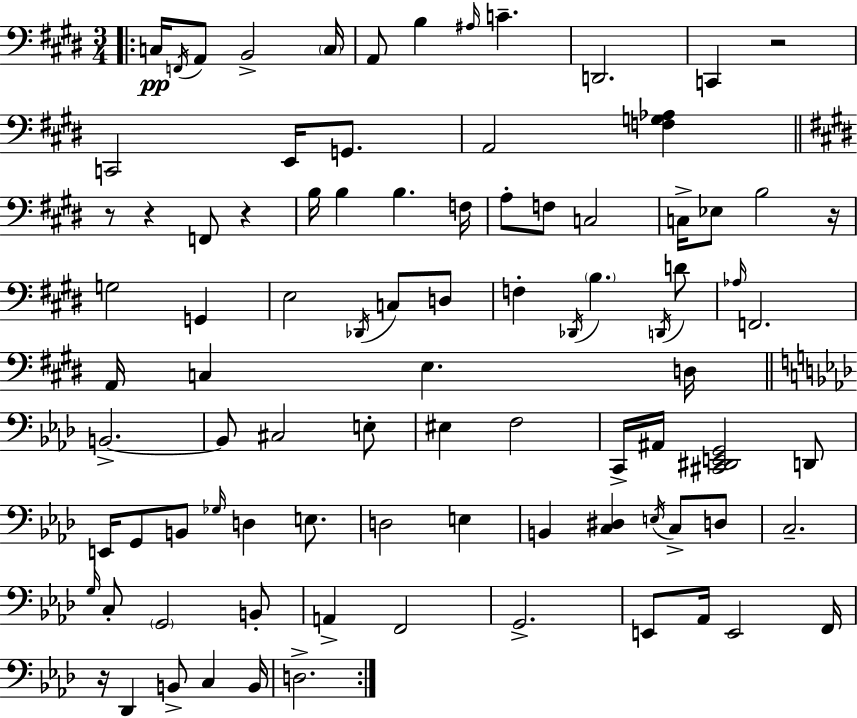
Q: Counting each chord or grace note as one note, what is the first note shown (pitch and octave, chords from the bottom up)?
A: C3